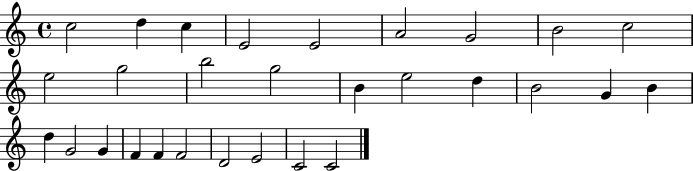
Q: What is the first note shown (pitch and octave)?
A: C5